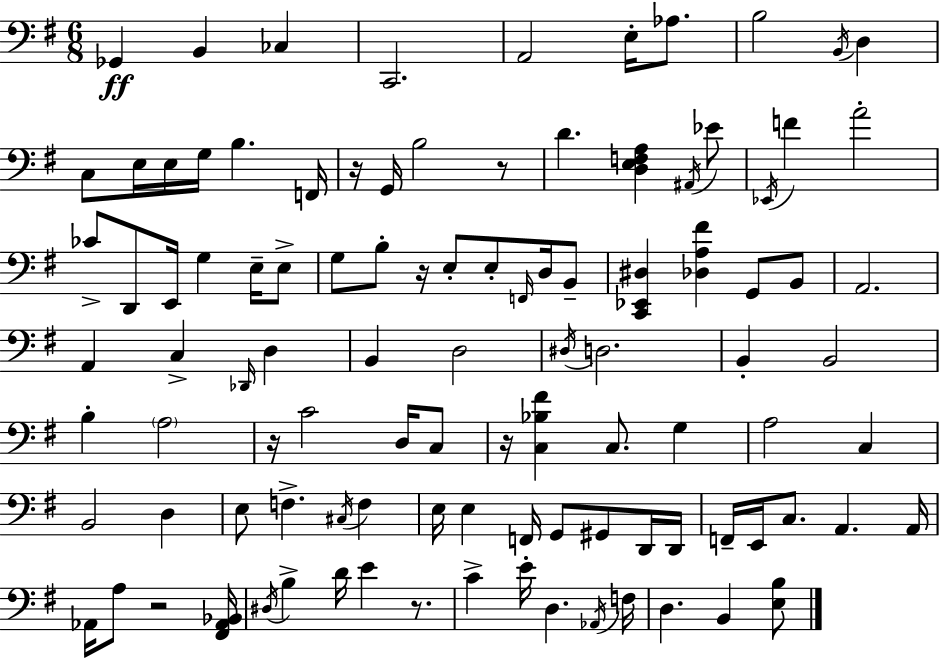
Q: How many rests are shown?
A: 7